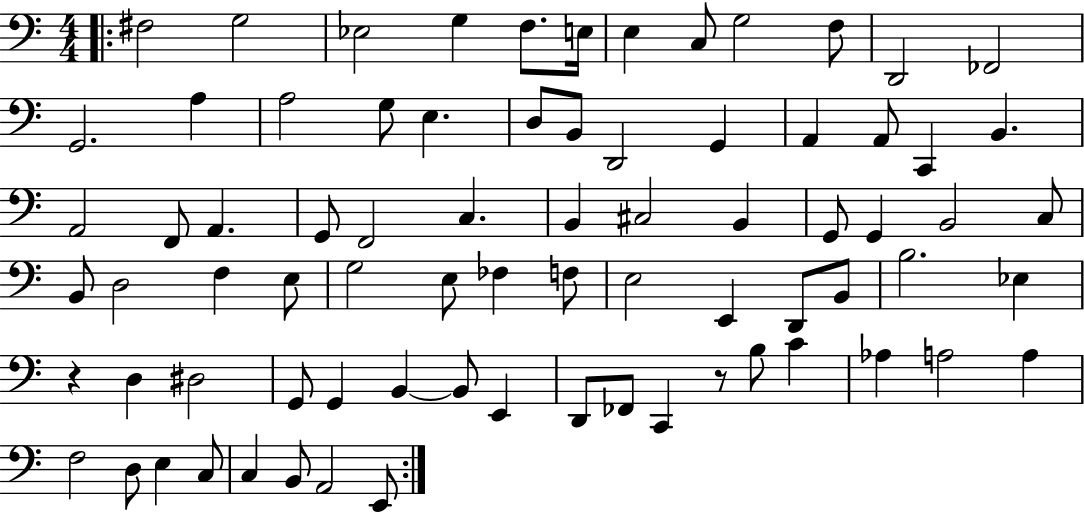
{
  \clef bass
  \numericTimeSignature
  \time 4/4
  \key c \major
  \repeat volta 2 { \bar ".|:" fis2 g2 | ees2 g4 f8. e16 | e4 c8 g2 f8 | d,2 fes,2 | \break g,2. a4 | a2 g8 e4. | d8 b,8 d,2 g,4 | a,4 a,8 c,4 b,4. | \break a,2 f,8 a,4. | g,8 f,2 c4. | b,4 cis2 b,4 | g,8 g,4 b,2 c8 | \break b,8 d2 f4 e8 | g2 e8 fes4 f8 | e2 e,4 d,8 b,8 | b2. ees4 | \break r4 d4 dis2 | g,8 g,4 b,4~ b,8 e,4 | d,8 fes,8 c,4 r8 b8 c'4 | aes4 a2 a4 | \break f2 d8 e4 c8 | c4 b,8 a,2 e,8 | }
}